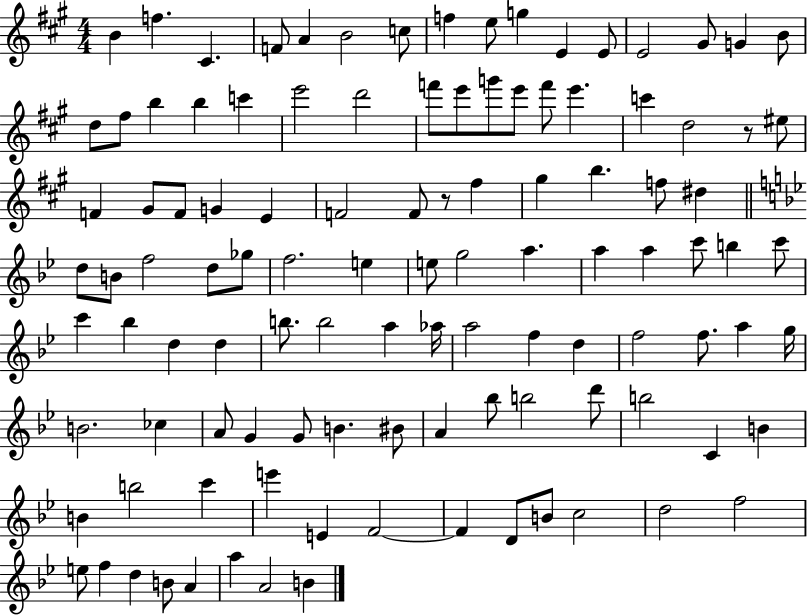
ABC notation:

X:1
T:
M:4/4
L:1/8
K:A
B2 =f3 C3 | =F A2 B4 =c | =f2 e =g2 E2 E | E4 G =G2 B |
d f b2 b2 =c'2 | e'4 d'4 | =f' e' =g' e' =f' e'3 | =c'2 d4 z ^e |
=F2 G =F =G2 E2 | =F4 =F z ^f2 | g2 b3 =f ^d2 ||
K:Bb
d =B f4 d _g | f6 =e2 | =e g4 a3 | a2 a2 c' =b2 c' |
c'2 b2 d2 d2 | =b3/2 =b4 a2 _a/2 | a4 f2 d2 | f4 f3/2 a2 g/2 |
=B6 _c2 | A G2 G =B3 ^B | A2 b =b4 d' | =b4 C2 =B2 |
=B2 =b4 c'2 | =e'2 =E2 F4- | F2 D =B c4 | d4 f4 |
=e f2 d2 =B A2 | a2 A4 =B2 |]